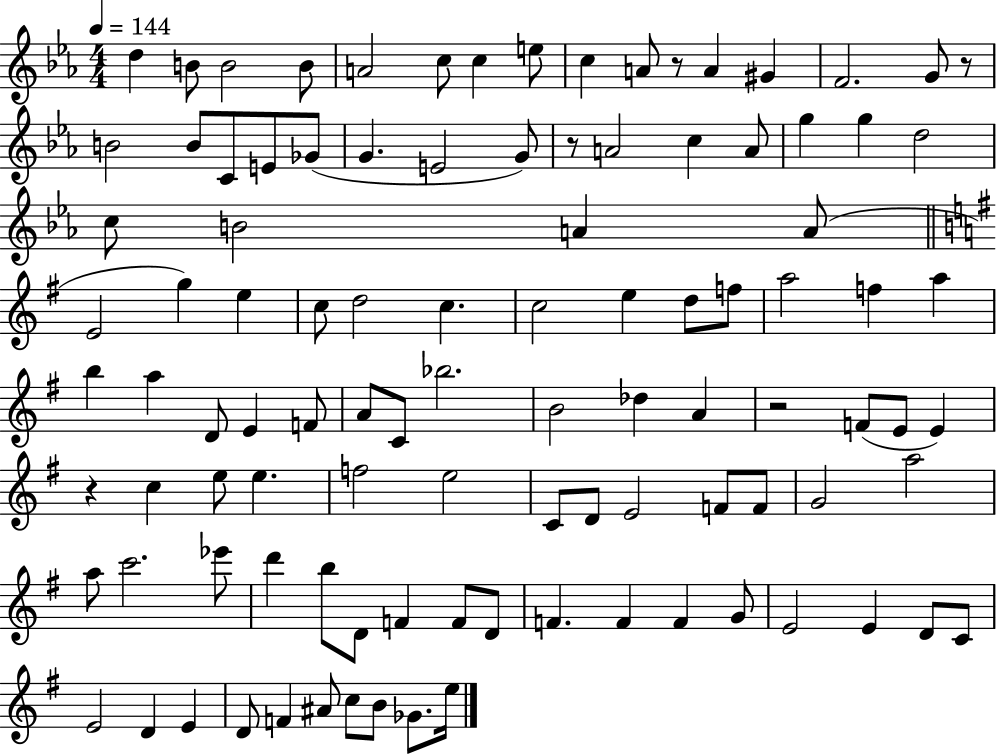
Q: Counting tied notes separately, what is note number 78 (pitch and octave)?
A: F4